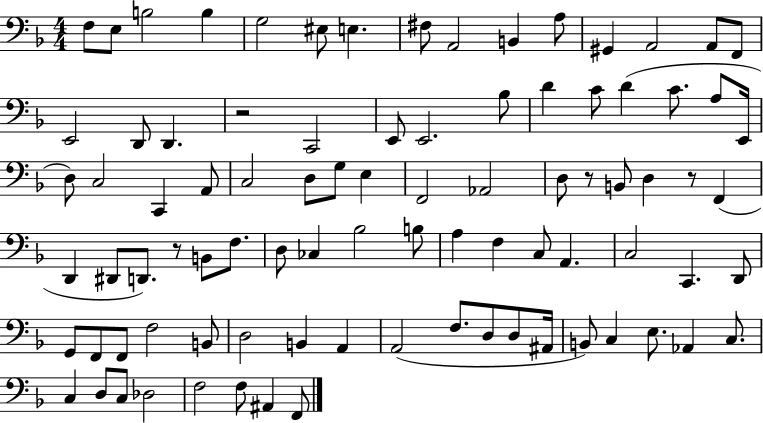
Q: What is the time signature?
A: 4/4